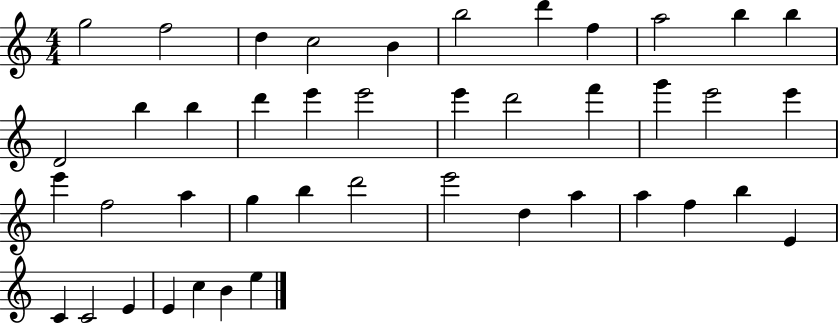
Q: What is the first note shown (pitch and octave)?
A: G5